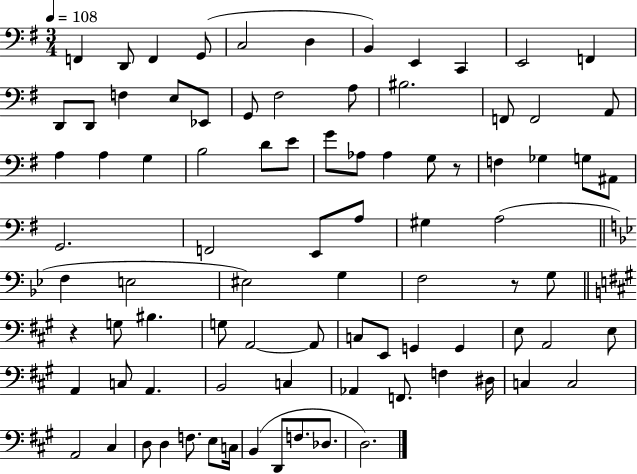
F2/q D2/e F2/q G2/e C3/h D3/q B2/q E2/q C2/q E2/h F2/q D2/e D2/e F3/q E3/e Eb2/e G2/e F#3/h A3/e B#3/h. F2/e F2/h A2/e A3/q A3/q G3/q B3/h D4/e E4/e G4/e Ab3/e Ab3/q G3/e R/e F3/q Gb3/q G3/e A#2/e G2/h. F2/h E2/e A3/e G#3/q A3/h F3/q E3/h E#3/h G3/q F3/h R/e G3/e R/q G3/e B#3/q. G3/e A2/h A2/e C3/e E2/e G2/q G2/q E3/e A2/h E3/e A2/q C3/e A2/q. B2/h C3/q Ab2/q F2/e. F3/q D#3/s C3/q C3/h A2/h C#3/q D3/e D3/q F3/e. E3/e C3/s B2/q D2/e F3/e. Db3/e. D3/h.